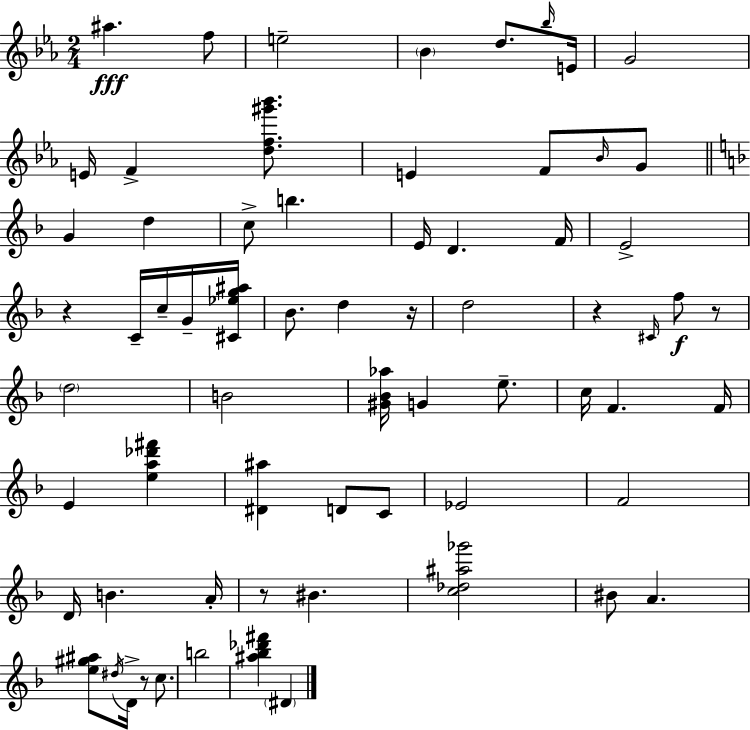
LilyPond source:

{
  \clef treble
  \numericTimeSignature
  \time 2/4
  \key ees \major
  ais''4.\fff f''8 | e''2-- | \parenthesize bes'4 d''8. \grace { bes''16 } e'16 | g'2 | \break e'16 f'4-> <d'' f'' gis''' bes'''>8. | e'4 f'8 \grace { bes'16 } g'8 | \bar "||" \break \key f \major g'4 d''4 | c''8-> b''4. | e'16 d'4. f'16 | e'2-> | \break r4 c'16-- c''16-- g'16-- <cis' ees'' g'' ais''>16 | bes'8. d''4 r16 | d''2 | r4 \grace { cis'16 }\f f''8 r8 | \break \parenthesize d''2 | b'2 | <gis' bes' aes''>16 g'4 e''8.-- | c''16 f'4. f'16 | \break e'4 <e'' a'' des''' fis'''>4 | <dis' ais''>4 d'8 c'8 | ees'2 | f'2 | \break d'16 b'4. a'16-. | r8 bis'4. | <c'' des'' ais'' ges'''>2 | bis'8 a'4. | \break <e'' gis'' ais''>8 \acciaccatura { dis''16 } d'16-> r8 c''8. | b''2 | <ais'' bes'' des''' fis'''>4 \parenthesize dis'4 | \bar "|."
}